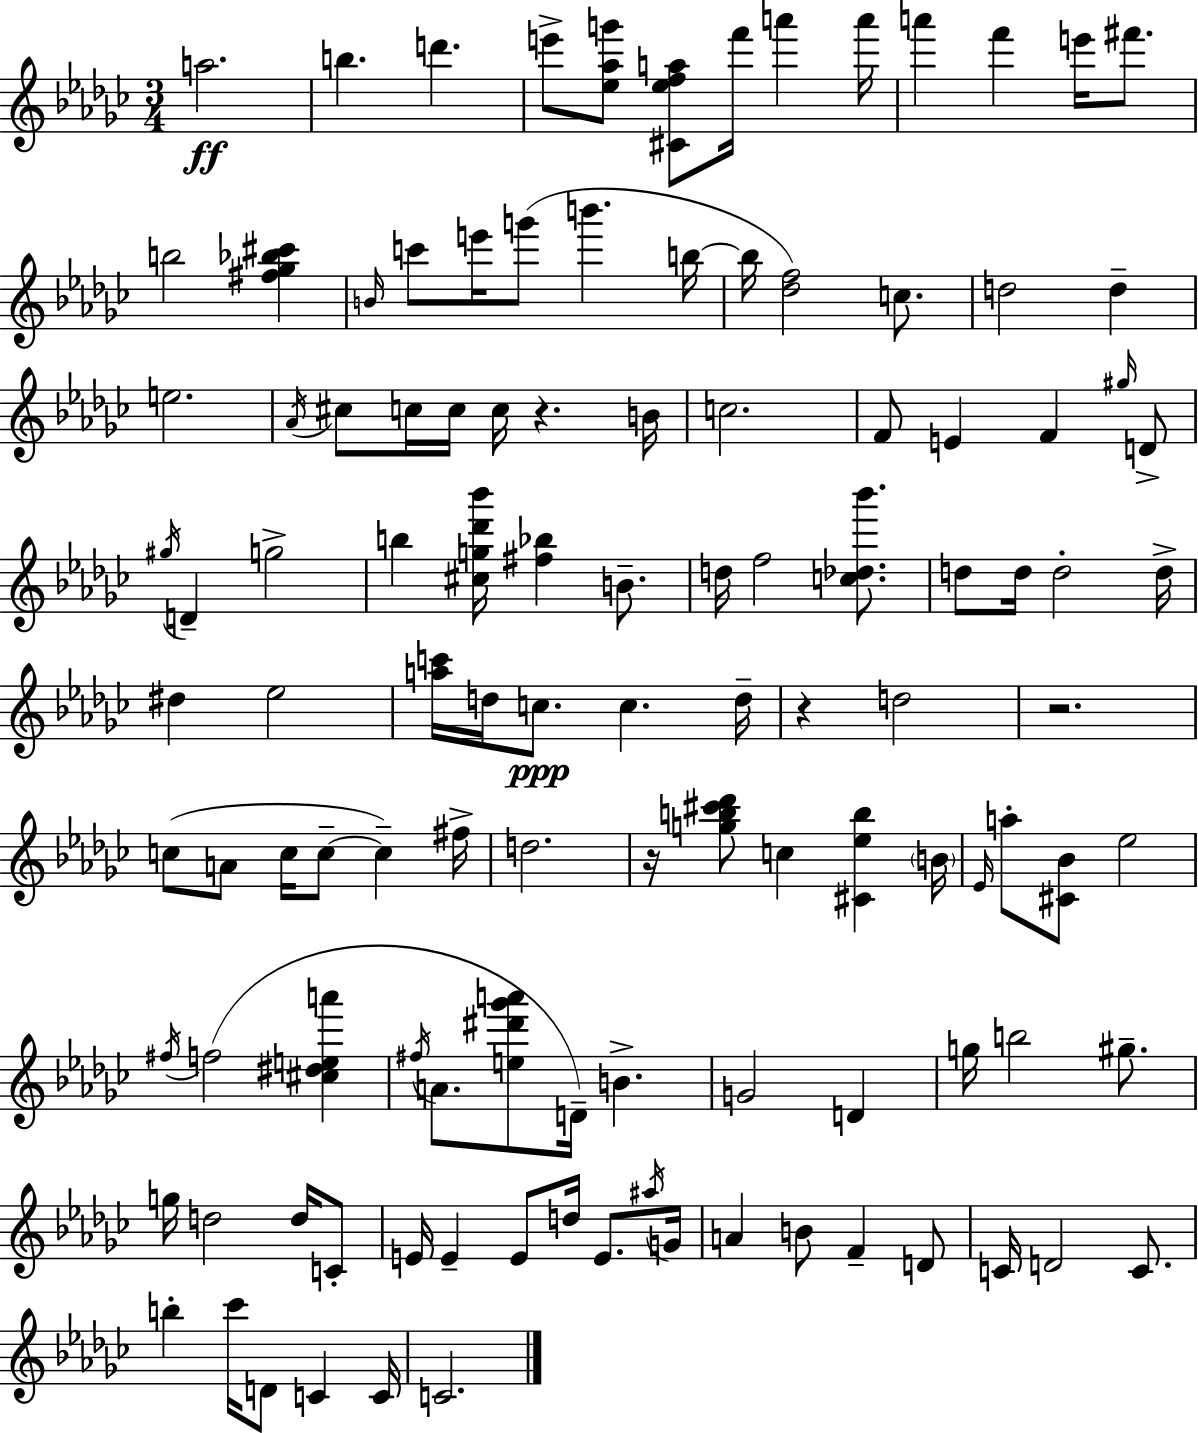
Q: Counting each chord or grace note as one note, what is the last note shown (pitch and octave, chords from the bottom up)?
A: C4